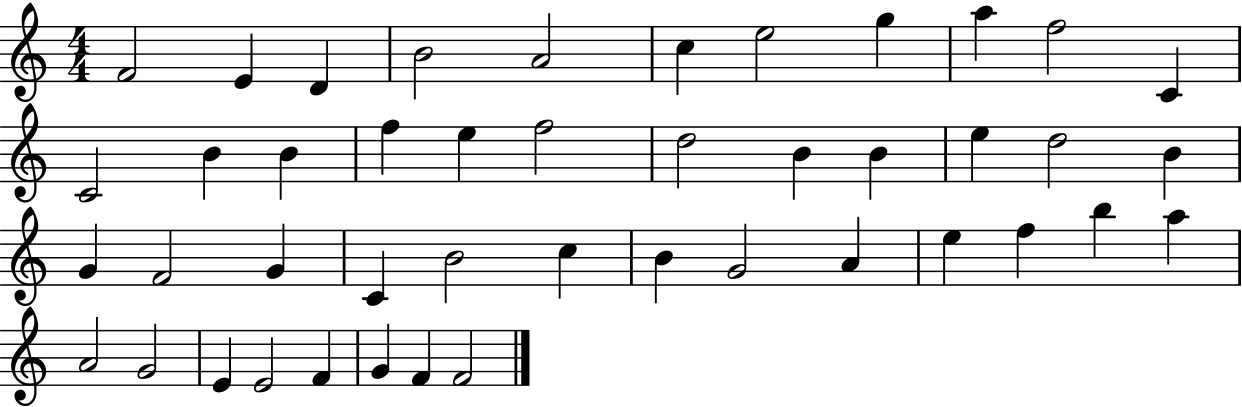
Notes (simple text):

F4/h E4/q D4/q B4/h A4/h C5/q E5/h G5/q A5/q F5/h C4/q C4/h B4/q B4/q F5/q E5/q F5/h D5/h B4/q B4/q E5/q D5/h B4/q G4/q F4/h G4/q C4/q B4/h C5/q B4/q G4/h A4/q E5/q F5/q B5/q A5/q A4/h G4/h E4/q E4/h F4/q G4/q F4/q F4/h